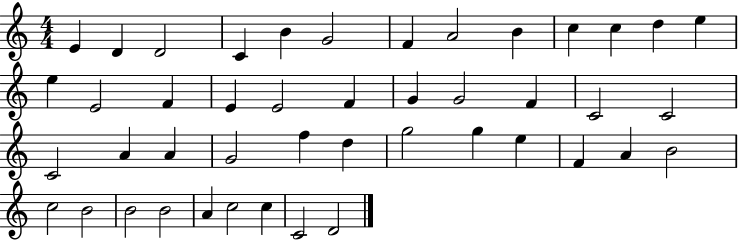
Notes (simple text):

E4/q D4/q D4/h C4/q B4/q G4/h F4/q A4/h B4/q C5/q C5/q D5/q E5/q E5/q E4/h F4/q E4/q E4/h F4/q G4/q G4/h F4/q C4/h C4/h C4/h A4/q A4/q G4/h F5/q D5/q G5/h G5/q E5/q F4/q A4/q B4/h C5/h B4/h B4/h B4/h A4/q C5/h C5/q C4/h D4/h